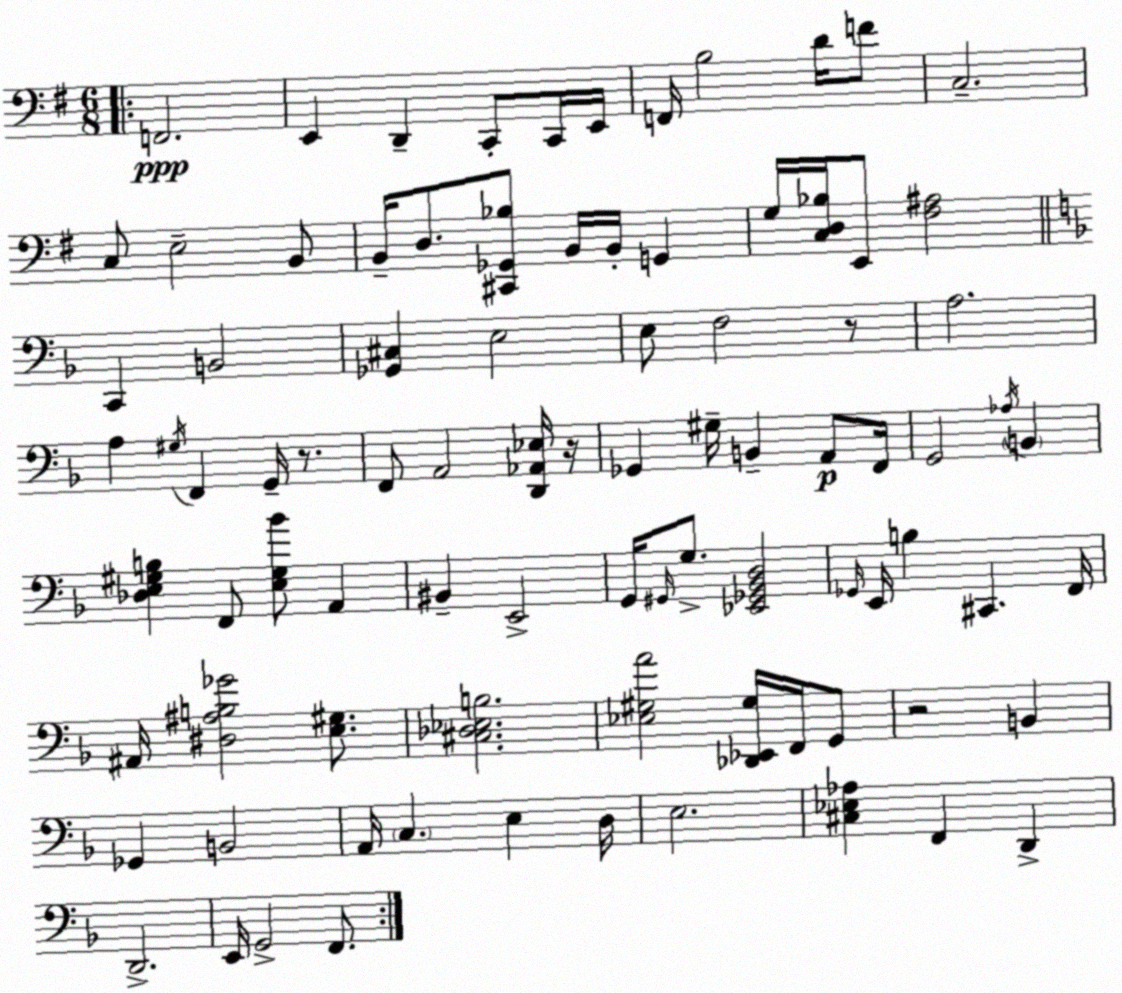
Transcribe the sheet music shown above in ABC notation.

X:1
T:
M:6/8
L:1/8
K:G clef=bass
|: !ppp!=F,,6 | E,,2 !tenuto!D,,2 .C,, C,,/2 E,,/2 | =F,,/2 B,4 D/2 =F | !tenuto!C,6 |
C, !tenuto!E,4 B,, | !tenuto!B,,/2 D,3/2 [^C,,_G,,_B,] =B,,/2 .=B,,/2 =G,,2 | G,/2 [C,D,_B,]/2 E,, [F,^A,]4 ||
K:Dm clef=bass
C,,2 =B,,4 | [_G,,^C,]2 E,4 | E, F,4 z | A,6 |
A,2 {/^G,/2} F,,2 !tenuto!=G,,/2 z3/2 | F,, A,,4 [D,,_A,,_E,]/2 z/2 | _G,,2 !tenuto!^G,/2 !tenuto!=B,,2 !p!A,, F,,/2 | G,,4 {/_A,/2} =B,,2 |
[_D,E,^G,=B,]2 F,, [E,^G,_B] A,,2 | !tenuto!^B,,2 !accent!E,,4 | G,,/2 {^G,,/2} !accent!=G,3/2 [_E,,_G,,B,,D,]4 | {_G,,/2} E,,/2 =B,2 ^C,,3 F,,/2 |
^A,,/2 [^D,^A,=B,_G]4 [E,^G,]3/2 | [^C,_D,_E,=B,]6 | [_E,^G,A]4 [_D,,_E,,^G,]/2 F,,/2 =G,, | z4 =B,,2 |
_G,,2 =B,,4 | A,,/2 C,3 E,2 D,/2 | E,6 | [^C,_E,_A,]2 F,,2 !accent!D,,2 |
!accent!D,,6 | E,,/2 !accent!G,,4 F,,3/2 :|